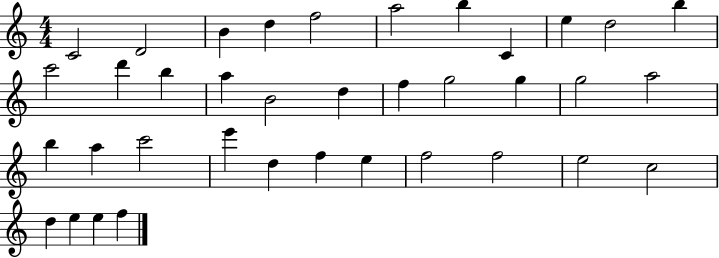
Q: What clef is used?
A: treble